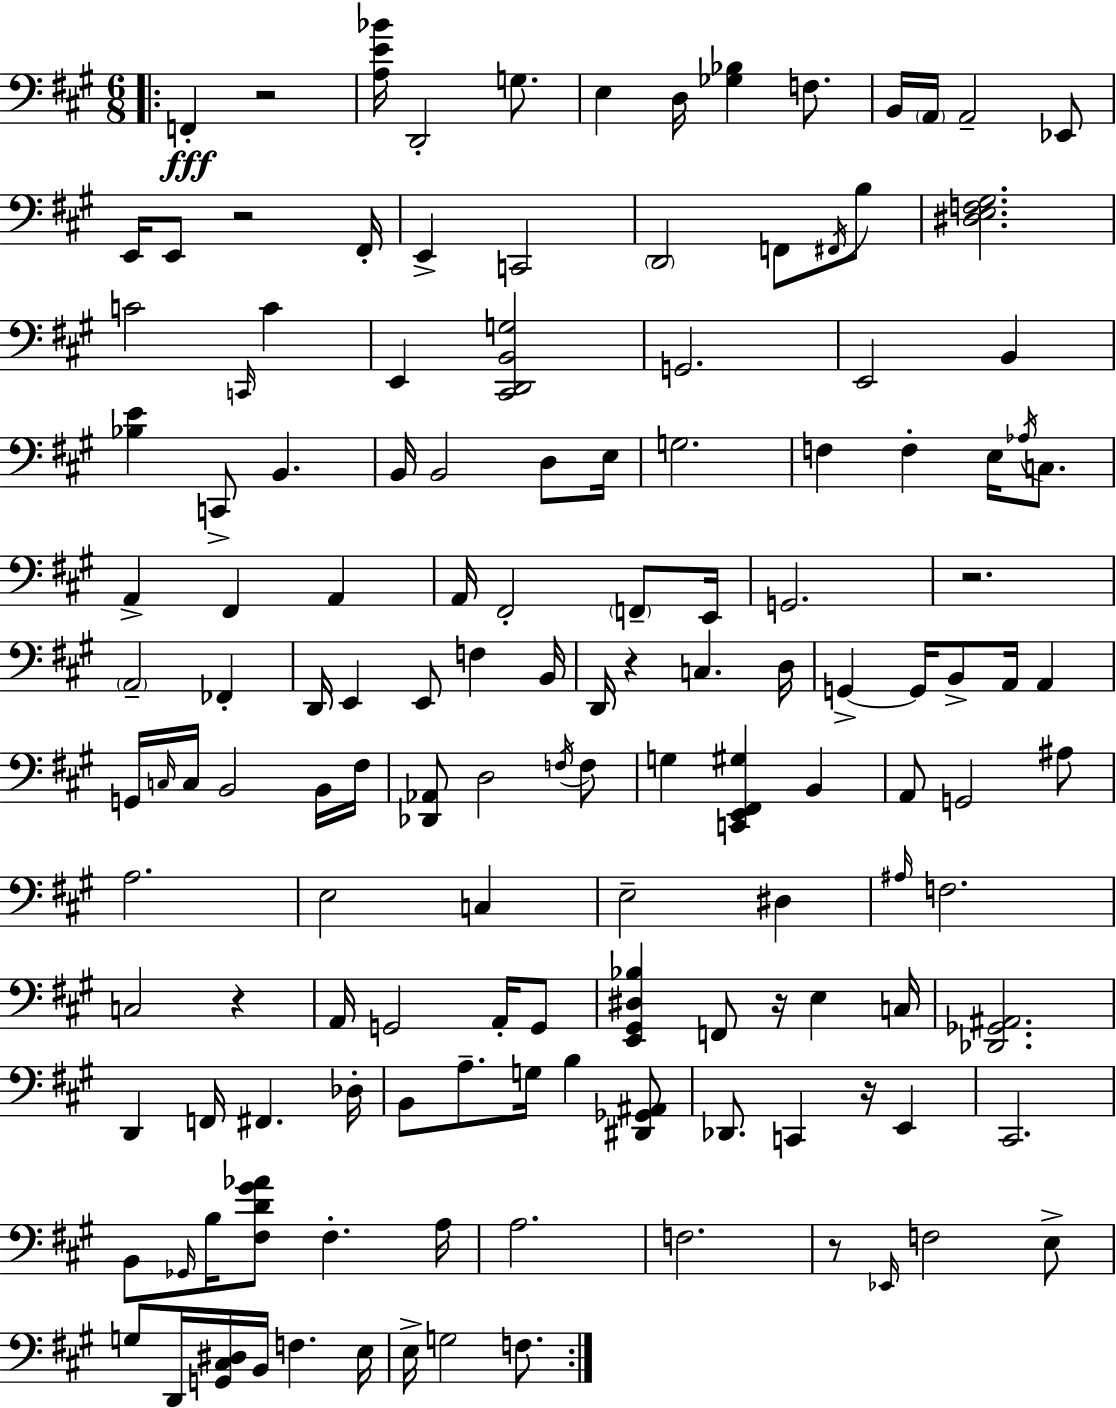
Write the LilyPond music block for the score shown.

{
  \clef bass
  \numericTimeSignature
  \time 6/8
  \key a \major
  \repeat volta 2 { \bar ".|:" f,4-.\fff r2 | <a e' bes'>16 d,2-. g8. | e4 d16 <ges bes>4 f8. | b,16 \parenthesize a,16 a,2-- ees,8 | \break e,16 e,8 r2 fis,16-. | e,4-> c,2 | \parenthesize d,2 f,8 \acciaccatura { fis,16 } b8 | <dis e f gis>2. | \break c'2 \grace { c,16 } c'4 | e,4 <cis, d, b, g>2 | g,2. | e,2 b,4 | \break <bes e'>4 c,8-> b,4. | b,16 b,2 d8 e16 | g2. | f4 f4-. e16 \acciaccatura { aes16 } c8. | \break a,4-> fis,4 a,4 | a,16 fis,2-. \parenthesize f,8-- e,16 | g,2. | r2. | \break \parenthesize a,2-- fes,4-. | d,16 e,4 e,8 f4 b,16 | d,16 r4 c4. d16 | g,4->~ g,16 b,8-> a,16 a,4 | \break g,16 \grace { c16 } c16 b,2 b,16 fis16 | <des, aes,>8 d2 \acciaccatura { f16 } f8 | g4 <c, e, fis, gis>4 b,4 | a,8 g,2 ais8 | \break a2. | e2 c4 | e2-- dis4 | \grace { ais16 } f2. | \break c2 r4 | a,16 g,2 a,16-. g,8 | <e, gis, dis bes>4 f,8 r16 e4 c16 | <des, ges, ais,>2. | \break d,4 f,16 fis,4. des16-. | b,8 a8.-- g16 b4 <dis, ges, ais,>8 | des,8. c,4 r16 e,4 | cis,2. | \break b,8 \grace { ges,16 } b16 <fis d' gis' aes'>8 fis4.-. a16 | a2. | f2. | r8 \grace { ees,16 } f2 e8-> | \break g8 d,16 <g, cis dis>16 b,16 f4. e16 | e16-> g2 f8. | }
}